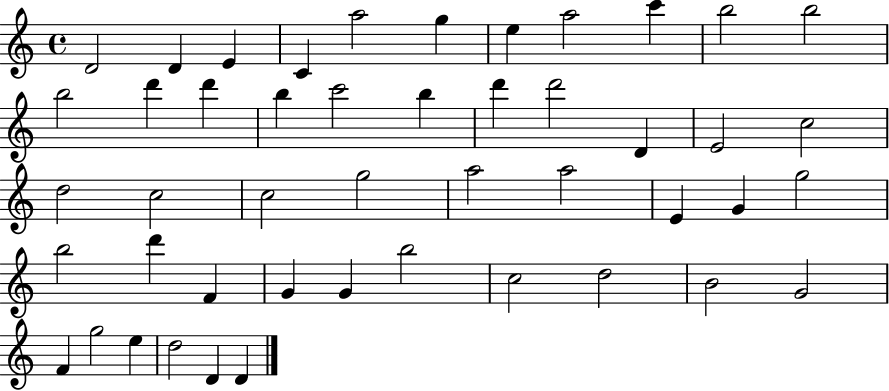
D4/h D4/q E4/q C4/q A5/h G5/q E5/q A5/h C6/q B5/h B5/h B5/h D6/q D6/q B5/q C6/h B5/q D6/q D6/h D4/q E4/h C5/h D5/h C5/h C5/h G5/h A5/h A5/h E4/q G4/q G5/h B5/h D6/q F4/q G4/q G4/q B5/h C5/h D5/h B4/h G4/h F4/q G5/h E5/q D5/h D4/q D4/q